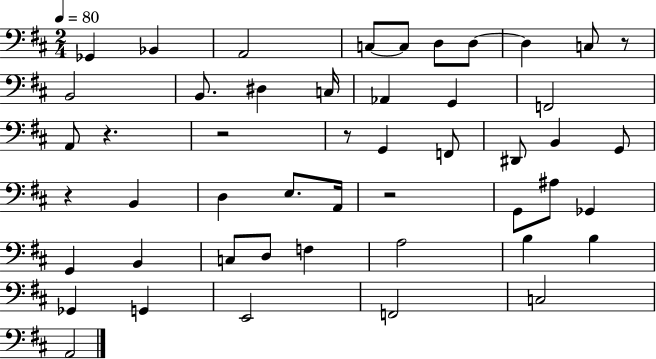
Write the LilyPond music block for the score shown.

{
  \clef bass
  \numericTimeSignature
  \time 2/4
  \key d \major
  \tempo 4 = 80
  ges,4 bes,4 | a,2 | c8~ c8 d8 d8~ | d4 c8 r8 | \break b,2 | b,8. dis4 c16 | aes,4 g,4 | f,2 | \break a,8 r4. | r2 | r8 g,4 f,8 | dis,8 b,4 g,8 | \break r4 b,4 | d4 e8. a,16 | r2 | g,8 ais8 ges,4 | \break g,4 b,4 | c8 d8 f4 | a2 | b4 b4 | \break ges,4 g,4 | e,2 | f,2 | c2 | \break a,2 | \bar "|."
}